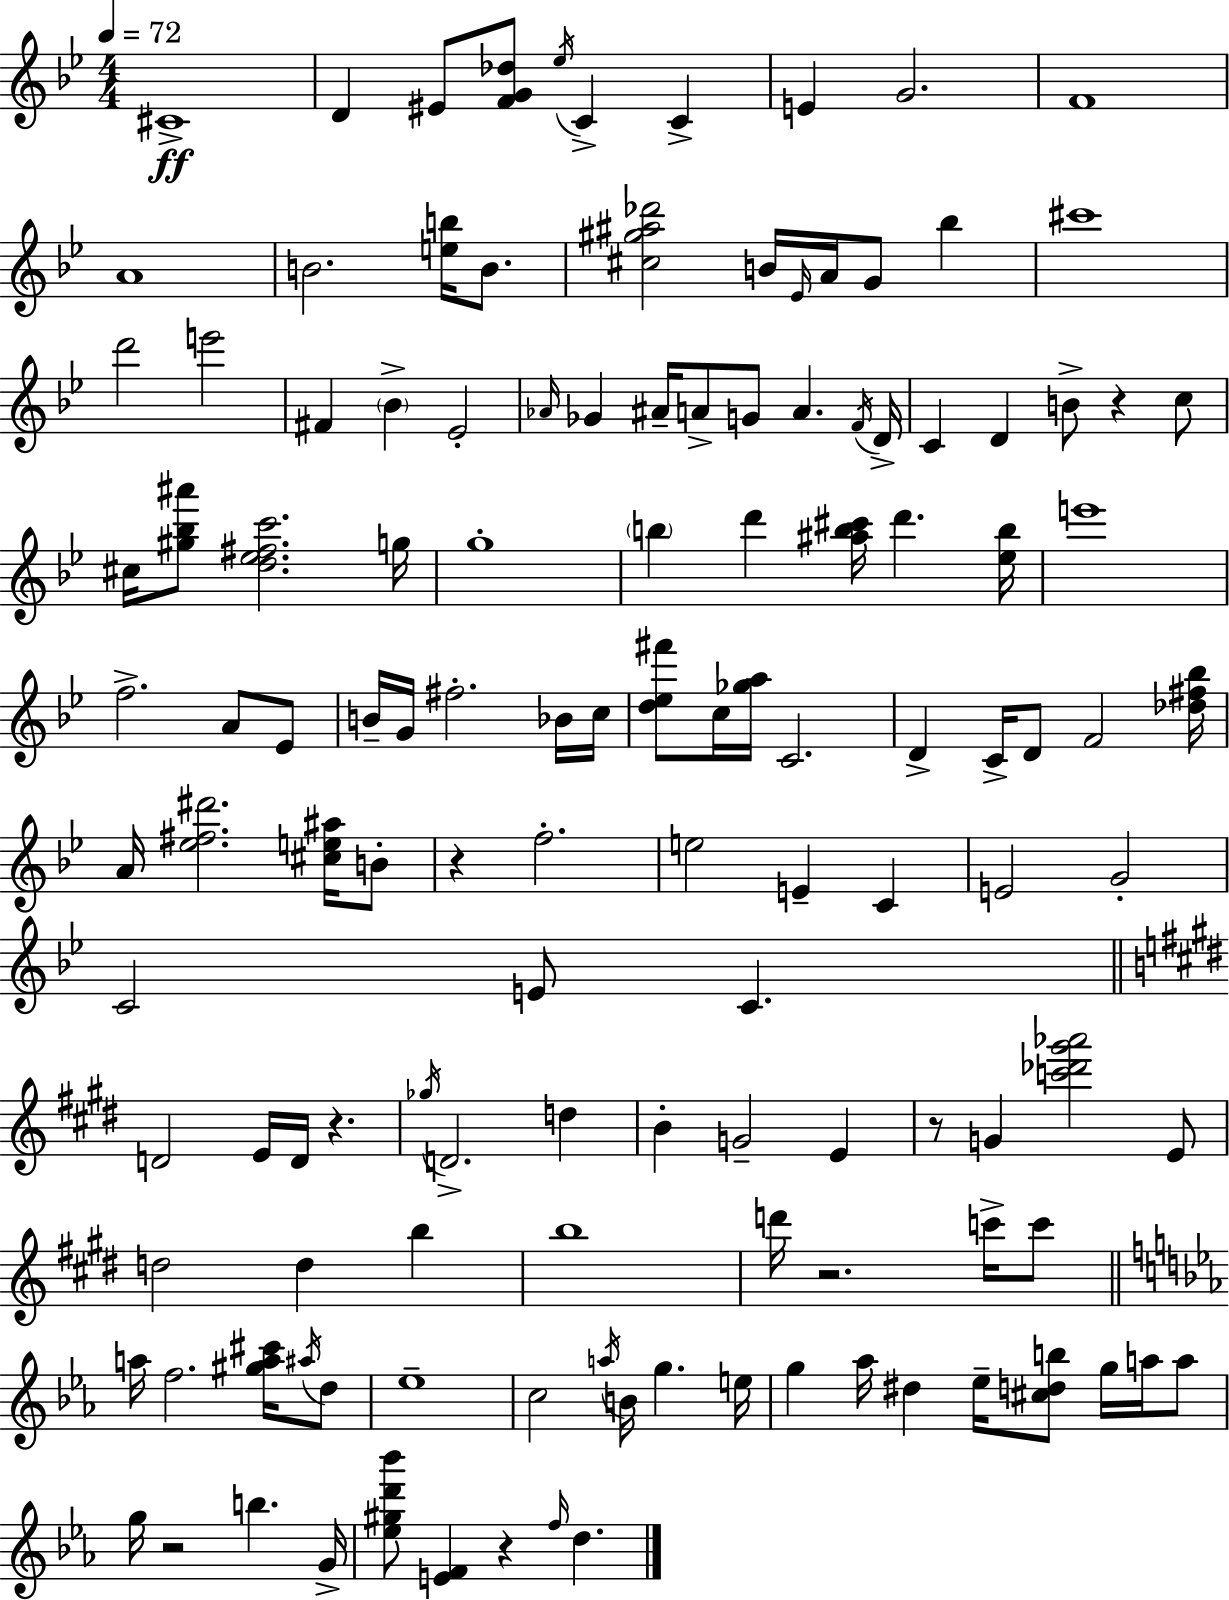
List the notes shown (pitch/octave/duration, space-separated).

C#4/w D4/q E#4/e [F4,G4,Db5]/e {Eb5/s} C4/q C4/q E4/q G4/h. F4/w A4/w B4/h. [E5,B5]/s B4/e. [C#5,G#5,A#5,Db6]/h B4/s {Eb4/s} A4/s G4/e Bb5/q C#6/w D6/h E6/h F#4/q Bb4/q Eb4/h {Ab4/s} Gb4/q A#4/s A4/e G4/e A4/q. {F4/s} D4/s C4/q D4/q B4/e R/q C5/e C#5/s [G#5,Bb5,A#6]/e [D5,Eb5,F#5,C6]/h. G5/s G5/w B5/q D6/q [A#5,B5,C#6]/s D6/q. [Eb5,B5]/s E6/w F5/h. A4/e Eb4/e B4/s G4/s F#5/h. Bb4/s C5/s [D5,Eb5,F#6]/e C5/s [Gb5,A5]/s C4/h. D4/q C4/s D4/e F4/h [Db5,F#5,Bb5]/s A4/s [Eb5,F#5,D#6]/h. [C#5,E5,A#5]/s B4/e R/q F5/h. E5/h E4/q C4/q E4/h G4/h C4/h E4/e C4/q. D4/h E4/s D4/s R/q. {Gb5/s} D4/h. D5/q B4/q G4/h E4/q R/e G4/q [C6,Db6,G#6,Ab6]/h E4/e D5/h D5/q B5/q B5/w D6/s R/h. C6/s C6/e A5/s F5/h. [G#5,A5,C#6]/s {A#5/s} D5/e Eb5/w C5/h {A5/s} B4/s G5/q. E5/s G5/q Ab5/s D#5/q Eb5/s [C#5,D5,B5]/e G5/s A5/s A5/e G5/s R/h B5/q. G4/s [Eb5,G#5,D6,Bb6]/e [E4,F4]/q R/q {F5/s} D5/q.